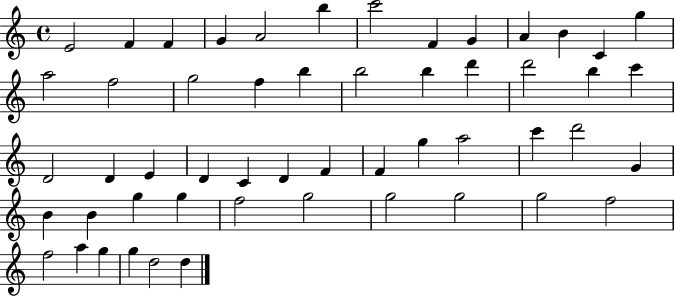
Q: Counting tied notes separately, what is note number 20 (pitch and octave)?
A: B5